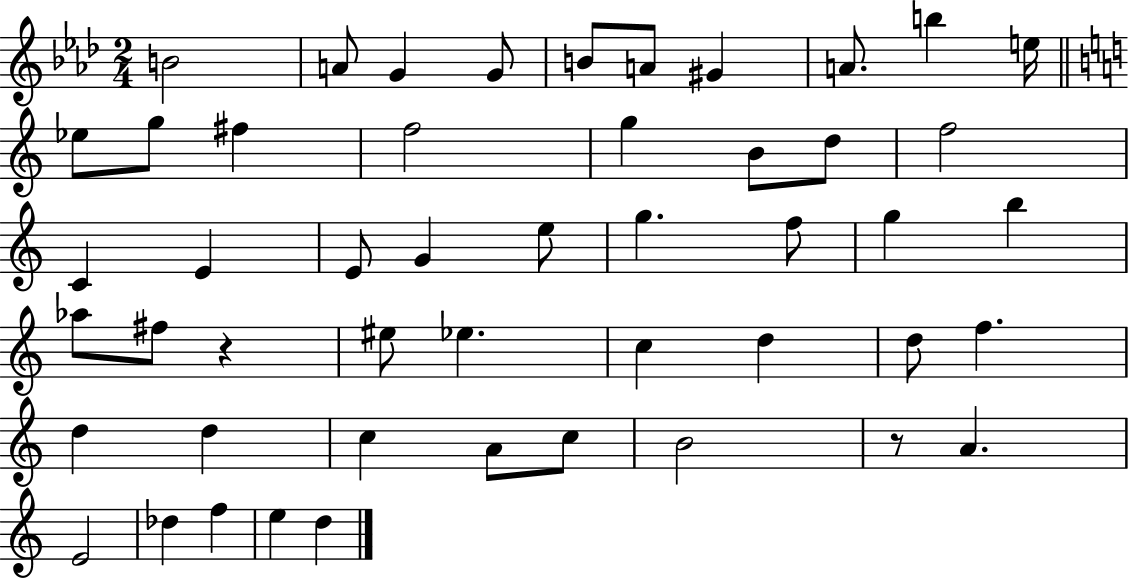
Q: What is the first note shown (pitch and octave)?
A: B4